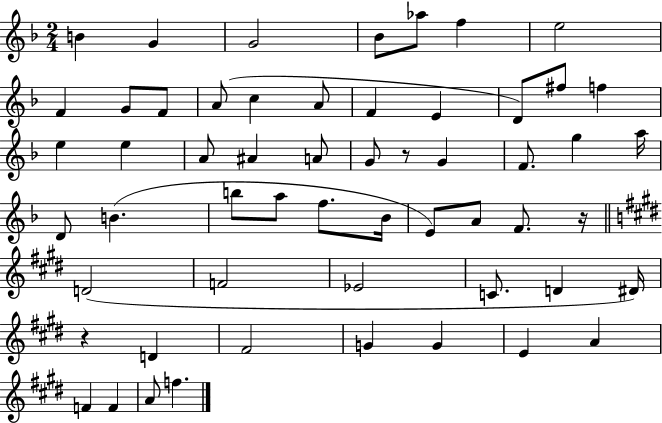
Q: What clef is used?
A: treble